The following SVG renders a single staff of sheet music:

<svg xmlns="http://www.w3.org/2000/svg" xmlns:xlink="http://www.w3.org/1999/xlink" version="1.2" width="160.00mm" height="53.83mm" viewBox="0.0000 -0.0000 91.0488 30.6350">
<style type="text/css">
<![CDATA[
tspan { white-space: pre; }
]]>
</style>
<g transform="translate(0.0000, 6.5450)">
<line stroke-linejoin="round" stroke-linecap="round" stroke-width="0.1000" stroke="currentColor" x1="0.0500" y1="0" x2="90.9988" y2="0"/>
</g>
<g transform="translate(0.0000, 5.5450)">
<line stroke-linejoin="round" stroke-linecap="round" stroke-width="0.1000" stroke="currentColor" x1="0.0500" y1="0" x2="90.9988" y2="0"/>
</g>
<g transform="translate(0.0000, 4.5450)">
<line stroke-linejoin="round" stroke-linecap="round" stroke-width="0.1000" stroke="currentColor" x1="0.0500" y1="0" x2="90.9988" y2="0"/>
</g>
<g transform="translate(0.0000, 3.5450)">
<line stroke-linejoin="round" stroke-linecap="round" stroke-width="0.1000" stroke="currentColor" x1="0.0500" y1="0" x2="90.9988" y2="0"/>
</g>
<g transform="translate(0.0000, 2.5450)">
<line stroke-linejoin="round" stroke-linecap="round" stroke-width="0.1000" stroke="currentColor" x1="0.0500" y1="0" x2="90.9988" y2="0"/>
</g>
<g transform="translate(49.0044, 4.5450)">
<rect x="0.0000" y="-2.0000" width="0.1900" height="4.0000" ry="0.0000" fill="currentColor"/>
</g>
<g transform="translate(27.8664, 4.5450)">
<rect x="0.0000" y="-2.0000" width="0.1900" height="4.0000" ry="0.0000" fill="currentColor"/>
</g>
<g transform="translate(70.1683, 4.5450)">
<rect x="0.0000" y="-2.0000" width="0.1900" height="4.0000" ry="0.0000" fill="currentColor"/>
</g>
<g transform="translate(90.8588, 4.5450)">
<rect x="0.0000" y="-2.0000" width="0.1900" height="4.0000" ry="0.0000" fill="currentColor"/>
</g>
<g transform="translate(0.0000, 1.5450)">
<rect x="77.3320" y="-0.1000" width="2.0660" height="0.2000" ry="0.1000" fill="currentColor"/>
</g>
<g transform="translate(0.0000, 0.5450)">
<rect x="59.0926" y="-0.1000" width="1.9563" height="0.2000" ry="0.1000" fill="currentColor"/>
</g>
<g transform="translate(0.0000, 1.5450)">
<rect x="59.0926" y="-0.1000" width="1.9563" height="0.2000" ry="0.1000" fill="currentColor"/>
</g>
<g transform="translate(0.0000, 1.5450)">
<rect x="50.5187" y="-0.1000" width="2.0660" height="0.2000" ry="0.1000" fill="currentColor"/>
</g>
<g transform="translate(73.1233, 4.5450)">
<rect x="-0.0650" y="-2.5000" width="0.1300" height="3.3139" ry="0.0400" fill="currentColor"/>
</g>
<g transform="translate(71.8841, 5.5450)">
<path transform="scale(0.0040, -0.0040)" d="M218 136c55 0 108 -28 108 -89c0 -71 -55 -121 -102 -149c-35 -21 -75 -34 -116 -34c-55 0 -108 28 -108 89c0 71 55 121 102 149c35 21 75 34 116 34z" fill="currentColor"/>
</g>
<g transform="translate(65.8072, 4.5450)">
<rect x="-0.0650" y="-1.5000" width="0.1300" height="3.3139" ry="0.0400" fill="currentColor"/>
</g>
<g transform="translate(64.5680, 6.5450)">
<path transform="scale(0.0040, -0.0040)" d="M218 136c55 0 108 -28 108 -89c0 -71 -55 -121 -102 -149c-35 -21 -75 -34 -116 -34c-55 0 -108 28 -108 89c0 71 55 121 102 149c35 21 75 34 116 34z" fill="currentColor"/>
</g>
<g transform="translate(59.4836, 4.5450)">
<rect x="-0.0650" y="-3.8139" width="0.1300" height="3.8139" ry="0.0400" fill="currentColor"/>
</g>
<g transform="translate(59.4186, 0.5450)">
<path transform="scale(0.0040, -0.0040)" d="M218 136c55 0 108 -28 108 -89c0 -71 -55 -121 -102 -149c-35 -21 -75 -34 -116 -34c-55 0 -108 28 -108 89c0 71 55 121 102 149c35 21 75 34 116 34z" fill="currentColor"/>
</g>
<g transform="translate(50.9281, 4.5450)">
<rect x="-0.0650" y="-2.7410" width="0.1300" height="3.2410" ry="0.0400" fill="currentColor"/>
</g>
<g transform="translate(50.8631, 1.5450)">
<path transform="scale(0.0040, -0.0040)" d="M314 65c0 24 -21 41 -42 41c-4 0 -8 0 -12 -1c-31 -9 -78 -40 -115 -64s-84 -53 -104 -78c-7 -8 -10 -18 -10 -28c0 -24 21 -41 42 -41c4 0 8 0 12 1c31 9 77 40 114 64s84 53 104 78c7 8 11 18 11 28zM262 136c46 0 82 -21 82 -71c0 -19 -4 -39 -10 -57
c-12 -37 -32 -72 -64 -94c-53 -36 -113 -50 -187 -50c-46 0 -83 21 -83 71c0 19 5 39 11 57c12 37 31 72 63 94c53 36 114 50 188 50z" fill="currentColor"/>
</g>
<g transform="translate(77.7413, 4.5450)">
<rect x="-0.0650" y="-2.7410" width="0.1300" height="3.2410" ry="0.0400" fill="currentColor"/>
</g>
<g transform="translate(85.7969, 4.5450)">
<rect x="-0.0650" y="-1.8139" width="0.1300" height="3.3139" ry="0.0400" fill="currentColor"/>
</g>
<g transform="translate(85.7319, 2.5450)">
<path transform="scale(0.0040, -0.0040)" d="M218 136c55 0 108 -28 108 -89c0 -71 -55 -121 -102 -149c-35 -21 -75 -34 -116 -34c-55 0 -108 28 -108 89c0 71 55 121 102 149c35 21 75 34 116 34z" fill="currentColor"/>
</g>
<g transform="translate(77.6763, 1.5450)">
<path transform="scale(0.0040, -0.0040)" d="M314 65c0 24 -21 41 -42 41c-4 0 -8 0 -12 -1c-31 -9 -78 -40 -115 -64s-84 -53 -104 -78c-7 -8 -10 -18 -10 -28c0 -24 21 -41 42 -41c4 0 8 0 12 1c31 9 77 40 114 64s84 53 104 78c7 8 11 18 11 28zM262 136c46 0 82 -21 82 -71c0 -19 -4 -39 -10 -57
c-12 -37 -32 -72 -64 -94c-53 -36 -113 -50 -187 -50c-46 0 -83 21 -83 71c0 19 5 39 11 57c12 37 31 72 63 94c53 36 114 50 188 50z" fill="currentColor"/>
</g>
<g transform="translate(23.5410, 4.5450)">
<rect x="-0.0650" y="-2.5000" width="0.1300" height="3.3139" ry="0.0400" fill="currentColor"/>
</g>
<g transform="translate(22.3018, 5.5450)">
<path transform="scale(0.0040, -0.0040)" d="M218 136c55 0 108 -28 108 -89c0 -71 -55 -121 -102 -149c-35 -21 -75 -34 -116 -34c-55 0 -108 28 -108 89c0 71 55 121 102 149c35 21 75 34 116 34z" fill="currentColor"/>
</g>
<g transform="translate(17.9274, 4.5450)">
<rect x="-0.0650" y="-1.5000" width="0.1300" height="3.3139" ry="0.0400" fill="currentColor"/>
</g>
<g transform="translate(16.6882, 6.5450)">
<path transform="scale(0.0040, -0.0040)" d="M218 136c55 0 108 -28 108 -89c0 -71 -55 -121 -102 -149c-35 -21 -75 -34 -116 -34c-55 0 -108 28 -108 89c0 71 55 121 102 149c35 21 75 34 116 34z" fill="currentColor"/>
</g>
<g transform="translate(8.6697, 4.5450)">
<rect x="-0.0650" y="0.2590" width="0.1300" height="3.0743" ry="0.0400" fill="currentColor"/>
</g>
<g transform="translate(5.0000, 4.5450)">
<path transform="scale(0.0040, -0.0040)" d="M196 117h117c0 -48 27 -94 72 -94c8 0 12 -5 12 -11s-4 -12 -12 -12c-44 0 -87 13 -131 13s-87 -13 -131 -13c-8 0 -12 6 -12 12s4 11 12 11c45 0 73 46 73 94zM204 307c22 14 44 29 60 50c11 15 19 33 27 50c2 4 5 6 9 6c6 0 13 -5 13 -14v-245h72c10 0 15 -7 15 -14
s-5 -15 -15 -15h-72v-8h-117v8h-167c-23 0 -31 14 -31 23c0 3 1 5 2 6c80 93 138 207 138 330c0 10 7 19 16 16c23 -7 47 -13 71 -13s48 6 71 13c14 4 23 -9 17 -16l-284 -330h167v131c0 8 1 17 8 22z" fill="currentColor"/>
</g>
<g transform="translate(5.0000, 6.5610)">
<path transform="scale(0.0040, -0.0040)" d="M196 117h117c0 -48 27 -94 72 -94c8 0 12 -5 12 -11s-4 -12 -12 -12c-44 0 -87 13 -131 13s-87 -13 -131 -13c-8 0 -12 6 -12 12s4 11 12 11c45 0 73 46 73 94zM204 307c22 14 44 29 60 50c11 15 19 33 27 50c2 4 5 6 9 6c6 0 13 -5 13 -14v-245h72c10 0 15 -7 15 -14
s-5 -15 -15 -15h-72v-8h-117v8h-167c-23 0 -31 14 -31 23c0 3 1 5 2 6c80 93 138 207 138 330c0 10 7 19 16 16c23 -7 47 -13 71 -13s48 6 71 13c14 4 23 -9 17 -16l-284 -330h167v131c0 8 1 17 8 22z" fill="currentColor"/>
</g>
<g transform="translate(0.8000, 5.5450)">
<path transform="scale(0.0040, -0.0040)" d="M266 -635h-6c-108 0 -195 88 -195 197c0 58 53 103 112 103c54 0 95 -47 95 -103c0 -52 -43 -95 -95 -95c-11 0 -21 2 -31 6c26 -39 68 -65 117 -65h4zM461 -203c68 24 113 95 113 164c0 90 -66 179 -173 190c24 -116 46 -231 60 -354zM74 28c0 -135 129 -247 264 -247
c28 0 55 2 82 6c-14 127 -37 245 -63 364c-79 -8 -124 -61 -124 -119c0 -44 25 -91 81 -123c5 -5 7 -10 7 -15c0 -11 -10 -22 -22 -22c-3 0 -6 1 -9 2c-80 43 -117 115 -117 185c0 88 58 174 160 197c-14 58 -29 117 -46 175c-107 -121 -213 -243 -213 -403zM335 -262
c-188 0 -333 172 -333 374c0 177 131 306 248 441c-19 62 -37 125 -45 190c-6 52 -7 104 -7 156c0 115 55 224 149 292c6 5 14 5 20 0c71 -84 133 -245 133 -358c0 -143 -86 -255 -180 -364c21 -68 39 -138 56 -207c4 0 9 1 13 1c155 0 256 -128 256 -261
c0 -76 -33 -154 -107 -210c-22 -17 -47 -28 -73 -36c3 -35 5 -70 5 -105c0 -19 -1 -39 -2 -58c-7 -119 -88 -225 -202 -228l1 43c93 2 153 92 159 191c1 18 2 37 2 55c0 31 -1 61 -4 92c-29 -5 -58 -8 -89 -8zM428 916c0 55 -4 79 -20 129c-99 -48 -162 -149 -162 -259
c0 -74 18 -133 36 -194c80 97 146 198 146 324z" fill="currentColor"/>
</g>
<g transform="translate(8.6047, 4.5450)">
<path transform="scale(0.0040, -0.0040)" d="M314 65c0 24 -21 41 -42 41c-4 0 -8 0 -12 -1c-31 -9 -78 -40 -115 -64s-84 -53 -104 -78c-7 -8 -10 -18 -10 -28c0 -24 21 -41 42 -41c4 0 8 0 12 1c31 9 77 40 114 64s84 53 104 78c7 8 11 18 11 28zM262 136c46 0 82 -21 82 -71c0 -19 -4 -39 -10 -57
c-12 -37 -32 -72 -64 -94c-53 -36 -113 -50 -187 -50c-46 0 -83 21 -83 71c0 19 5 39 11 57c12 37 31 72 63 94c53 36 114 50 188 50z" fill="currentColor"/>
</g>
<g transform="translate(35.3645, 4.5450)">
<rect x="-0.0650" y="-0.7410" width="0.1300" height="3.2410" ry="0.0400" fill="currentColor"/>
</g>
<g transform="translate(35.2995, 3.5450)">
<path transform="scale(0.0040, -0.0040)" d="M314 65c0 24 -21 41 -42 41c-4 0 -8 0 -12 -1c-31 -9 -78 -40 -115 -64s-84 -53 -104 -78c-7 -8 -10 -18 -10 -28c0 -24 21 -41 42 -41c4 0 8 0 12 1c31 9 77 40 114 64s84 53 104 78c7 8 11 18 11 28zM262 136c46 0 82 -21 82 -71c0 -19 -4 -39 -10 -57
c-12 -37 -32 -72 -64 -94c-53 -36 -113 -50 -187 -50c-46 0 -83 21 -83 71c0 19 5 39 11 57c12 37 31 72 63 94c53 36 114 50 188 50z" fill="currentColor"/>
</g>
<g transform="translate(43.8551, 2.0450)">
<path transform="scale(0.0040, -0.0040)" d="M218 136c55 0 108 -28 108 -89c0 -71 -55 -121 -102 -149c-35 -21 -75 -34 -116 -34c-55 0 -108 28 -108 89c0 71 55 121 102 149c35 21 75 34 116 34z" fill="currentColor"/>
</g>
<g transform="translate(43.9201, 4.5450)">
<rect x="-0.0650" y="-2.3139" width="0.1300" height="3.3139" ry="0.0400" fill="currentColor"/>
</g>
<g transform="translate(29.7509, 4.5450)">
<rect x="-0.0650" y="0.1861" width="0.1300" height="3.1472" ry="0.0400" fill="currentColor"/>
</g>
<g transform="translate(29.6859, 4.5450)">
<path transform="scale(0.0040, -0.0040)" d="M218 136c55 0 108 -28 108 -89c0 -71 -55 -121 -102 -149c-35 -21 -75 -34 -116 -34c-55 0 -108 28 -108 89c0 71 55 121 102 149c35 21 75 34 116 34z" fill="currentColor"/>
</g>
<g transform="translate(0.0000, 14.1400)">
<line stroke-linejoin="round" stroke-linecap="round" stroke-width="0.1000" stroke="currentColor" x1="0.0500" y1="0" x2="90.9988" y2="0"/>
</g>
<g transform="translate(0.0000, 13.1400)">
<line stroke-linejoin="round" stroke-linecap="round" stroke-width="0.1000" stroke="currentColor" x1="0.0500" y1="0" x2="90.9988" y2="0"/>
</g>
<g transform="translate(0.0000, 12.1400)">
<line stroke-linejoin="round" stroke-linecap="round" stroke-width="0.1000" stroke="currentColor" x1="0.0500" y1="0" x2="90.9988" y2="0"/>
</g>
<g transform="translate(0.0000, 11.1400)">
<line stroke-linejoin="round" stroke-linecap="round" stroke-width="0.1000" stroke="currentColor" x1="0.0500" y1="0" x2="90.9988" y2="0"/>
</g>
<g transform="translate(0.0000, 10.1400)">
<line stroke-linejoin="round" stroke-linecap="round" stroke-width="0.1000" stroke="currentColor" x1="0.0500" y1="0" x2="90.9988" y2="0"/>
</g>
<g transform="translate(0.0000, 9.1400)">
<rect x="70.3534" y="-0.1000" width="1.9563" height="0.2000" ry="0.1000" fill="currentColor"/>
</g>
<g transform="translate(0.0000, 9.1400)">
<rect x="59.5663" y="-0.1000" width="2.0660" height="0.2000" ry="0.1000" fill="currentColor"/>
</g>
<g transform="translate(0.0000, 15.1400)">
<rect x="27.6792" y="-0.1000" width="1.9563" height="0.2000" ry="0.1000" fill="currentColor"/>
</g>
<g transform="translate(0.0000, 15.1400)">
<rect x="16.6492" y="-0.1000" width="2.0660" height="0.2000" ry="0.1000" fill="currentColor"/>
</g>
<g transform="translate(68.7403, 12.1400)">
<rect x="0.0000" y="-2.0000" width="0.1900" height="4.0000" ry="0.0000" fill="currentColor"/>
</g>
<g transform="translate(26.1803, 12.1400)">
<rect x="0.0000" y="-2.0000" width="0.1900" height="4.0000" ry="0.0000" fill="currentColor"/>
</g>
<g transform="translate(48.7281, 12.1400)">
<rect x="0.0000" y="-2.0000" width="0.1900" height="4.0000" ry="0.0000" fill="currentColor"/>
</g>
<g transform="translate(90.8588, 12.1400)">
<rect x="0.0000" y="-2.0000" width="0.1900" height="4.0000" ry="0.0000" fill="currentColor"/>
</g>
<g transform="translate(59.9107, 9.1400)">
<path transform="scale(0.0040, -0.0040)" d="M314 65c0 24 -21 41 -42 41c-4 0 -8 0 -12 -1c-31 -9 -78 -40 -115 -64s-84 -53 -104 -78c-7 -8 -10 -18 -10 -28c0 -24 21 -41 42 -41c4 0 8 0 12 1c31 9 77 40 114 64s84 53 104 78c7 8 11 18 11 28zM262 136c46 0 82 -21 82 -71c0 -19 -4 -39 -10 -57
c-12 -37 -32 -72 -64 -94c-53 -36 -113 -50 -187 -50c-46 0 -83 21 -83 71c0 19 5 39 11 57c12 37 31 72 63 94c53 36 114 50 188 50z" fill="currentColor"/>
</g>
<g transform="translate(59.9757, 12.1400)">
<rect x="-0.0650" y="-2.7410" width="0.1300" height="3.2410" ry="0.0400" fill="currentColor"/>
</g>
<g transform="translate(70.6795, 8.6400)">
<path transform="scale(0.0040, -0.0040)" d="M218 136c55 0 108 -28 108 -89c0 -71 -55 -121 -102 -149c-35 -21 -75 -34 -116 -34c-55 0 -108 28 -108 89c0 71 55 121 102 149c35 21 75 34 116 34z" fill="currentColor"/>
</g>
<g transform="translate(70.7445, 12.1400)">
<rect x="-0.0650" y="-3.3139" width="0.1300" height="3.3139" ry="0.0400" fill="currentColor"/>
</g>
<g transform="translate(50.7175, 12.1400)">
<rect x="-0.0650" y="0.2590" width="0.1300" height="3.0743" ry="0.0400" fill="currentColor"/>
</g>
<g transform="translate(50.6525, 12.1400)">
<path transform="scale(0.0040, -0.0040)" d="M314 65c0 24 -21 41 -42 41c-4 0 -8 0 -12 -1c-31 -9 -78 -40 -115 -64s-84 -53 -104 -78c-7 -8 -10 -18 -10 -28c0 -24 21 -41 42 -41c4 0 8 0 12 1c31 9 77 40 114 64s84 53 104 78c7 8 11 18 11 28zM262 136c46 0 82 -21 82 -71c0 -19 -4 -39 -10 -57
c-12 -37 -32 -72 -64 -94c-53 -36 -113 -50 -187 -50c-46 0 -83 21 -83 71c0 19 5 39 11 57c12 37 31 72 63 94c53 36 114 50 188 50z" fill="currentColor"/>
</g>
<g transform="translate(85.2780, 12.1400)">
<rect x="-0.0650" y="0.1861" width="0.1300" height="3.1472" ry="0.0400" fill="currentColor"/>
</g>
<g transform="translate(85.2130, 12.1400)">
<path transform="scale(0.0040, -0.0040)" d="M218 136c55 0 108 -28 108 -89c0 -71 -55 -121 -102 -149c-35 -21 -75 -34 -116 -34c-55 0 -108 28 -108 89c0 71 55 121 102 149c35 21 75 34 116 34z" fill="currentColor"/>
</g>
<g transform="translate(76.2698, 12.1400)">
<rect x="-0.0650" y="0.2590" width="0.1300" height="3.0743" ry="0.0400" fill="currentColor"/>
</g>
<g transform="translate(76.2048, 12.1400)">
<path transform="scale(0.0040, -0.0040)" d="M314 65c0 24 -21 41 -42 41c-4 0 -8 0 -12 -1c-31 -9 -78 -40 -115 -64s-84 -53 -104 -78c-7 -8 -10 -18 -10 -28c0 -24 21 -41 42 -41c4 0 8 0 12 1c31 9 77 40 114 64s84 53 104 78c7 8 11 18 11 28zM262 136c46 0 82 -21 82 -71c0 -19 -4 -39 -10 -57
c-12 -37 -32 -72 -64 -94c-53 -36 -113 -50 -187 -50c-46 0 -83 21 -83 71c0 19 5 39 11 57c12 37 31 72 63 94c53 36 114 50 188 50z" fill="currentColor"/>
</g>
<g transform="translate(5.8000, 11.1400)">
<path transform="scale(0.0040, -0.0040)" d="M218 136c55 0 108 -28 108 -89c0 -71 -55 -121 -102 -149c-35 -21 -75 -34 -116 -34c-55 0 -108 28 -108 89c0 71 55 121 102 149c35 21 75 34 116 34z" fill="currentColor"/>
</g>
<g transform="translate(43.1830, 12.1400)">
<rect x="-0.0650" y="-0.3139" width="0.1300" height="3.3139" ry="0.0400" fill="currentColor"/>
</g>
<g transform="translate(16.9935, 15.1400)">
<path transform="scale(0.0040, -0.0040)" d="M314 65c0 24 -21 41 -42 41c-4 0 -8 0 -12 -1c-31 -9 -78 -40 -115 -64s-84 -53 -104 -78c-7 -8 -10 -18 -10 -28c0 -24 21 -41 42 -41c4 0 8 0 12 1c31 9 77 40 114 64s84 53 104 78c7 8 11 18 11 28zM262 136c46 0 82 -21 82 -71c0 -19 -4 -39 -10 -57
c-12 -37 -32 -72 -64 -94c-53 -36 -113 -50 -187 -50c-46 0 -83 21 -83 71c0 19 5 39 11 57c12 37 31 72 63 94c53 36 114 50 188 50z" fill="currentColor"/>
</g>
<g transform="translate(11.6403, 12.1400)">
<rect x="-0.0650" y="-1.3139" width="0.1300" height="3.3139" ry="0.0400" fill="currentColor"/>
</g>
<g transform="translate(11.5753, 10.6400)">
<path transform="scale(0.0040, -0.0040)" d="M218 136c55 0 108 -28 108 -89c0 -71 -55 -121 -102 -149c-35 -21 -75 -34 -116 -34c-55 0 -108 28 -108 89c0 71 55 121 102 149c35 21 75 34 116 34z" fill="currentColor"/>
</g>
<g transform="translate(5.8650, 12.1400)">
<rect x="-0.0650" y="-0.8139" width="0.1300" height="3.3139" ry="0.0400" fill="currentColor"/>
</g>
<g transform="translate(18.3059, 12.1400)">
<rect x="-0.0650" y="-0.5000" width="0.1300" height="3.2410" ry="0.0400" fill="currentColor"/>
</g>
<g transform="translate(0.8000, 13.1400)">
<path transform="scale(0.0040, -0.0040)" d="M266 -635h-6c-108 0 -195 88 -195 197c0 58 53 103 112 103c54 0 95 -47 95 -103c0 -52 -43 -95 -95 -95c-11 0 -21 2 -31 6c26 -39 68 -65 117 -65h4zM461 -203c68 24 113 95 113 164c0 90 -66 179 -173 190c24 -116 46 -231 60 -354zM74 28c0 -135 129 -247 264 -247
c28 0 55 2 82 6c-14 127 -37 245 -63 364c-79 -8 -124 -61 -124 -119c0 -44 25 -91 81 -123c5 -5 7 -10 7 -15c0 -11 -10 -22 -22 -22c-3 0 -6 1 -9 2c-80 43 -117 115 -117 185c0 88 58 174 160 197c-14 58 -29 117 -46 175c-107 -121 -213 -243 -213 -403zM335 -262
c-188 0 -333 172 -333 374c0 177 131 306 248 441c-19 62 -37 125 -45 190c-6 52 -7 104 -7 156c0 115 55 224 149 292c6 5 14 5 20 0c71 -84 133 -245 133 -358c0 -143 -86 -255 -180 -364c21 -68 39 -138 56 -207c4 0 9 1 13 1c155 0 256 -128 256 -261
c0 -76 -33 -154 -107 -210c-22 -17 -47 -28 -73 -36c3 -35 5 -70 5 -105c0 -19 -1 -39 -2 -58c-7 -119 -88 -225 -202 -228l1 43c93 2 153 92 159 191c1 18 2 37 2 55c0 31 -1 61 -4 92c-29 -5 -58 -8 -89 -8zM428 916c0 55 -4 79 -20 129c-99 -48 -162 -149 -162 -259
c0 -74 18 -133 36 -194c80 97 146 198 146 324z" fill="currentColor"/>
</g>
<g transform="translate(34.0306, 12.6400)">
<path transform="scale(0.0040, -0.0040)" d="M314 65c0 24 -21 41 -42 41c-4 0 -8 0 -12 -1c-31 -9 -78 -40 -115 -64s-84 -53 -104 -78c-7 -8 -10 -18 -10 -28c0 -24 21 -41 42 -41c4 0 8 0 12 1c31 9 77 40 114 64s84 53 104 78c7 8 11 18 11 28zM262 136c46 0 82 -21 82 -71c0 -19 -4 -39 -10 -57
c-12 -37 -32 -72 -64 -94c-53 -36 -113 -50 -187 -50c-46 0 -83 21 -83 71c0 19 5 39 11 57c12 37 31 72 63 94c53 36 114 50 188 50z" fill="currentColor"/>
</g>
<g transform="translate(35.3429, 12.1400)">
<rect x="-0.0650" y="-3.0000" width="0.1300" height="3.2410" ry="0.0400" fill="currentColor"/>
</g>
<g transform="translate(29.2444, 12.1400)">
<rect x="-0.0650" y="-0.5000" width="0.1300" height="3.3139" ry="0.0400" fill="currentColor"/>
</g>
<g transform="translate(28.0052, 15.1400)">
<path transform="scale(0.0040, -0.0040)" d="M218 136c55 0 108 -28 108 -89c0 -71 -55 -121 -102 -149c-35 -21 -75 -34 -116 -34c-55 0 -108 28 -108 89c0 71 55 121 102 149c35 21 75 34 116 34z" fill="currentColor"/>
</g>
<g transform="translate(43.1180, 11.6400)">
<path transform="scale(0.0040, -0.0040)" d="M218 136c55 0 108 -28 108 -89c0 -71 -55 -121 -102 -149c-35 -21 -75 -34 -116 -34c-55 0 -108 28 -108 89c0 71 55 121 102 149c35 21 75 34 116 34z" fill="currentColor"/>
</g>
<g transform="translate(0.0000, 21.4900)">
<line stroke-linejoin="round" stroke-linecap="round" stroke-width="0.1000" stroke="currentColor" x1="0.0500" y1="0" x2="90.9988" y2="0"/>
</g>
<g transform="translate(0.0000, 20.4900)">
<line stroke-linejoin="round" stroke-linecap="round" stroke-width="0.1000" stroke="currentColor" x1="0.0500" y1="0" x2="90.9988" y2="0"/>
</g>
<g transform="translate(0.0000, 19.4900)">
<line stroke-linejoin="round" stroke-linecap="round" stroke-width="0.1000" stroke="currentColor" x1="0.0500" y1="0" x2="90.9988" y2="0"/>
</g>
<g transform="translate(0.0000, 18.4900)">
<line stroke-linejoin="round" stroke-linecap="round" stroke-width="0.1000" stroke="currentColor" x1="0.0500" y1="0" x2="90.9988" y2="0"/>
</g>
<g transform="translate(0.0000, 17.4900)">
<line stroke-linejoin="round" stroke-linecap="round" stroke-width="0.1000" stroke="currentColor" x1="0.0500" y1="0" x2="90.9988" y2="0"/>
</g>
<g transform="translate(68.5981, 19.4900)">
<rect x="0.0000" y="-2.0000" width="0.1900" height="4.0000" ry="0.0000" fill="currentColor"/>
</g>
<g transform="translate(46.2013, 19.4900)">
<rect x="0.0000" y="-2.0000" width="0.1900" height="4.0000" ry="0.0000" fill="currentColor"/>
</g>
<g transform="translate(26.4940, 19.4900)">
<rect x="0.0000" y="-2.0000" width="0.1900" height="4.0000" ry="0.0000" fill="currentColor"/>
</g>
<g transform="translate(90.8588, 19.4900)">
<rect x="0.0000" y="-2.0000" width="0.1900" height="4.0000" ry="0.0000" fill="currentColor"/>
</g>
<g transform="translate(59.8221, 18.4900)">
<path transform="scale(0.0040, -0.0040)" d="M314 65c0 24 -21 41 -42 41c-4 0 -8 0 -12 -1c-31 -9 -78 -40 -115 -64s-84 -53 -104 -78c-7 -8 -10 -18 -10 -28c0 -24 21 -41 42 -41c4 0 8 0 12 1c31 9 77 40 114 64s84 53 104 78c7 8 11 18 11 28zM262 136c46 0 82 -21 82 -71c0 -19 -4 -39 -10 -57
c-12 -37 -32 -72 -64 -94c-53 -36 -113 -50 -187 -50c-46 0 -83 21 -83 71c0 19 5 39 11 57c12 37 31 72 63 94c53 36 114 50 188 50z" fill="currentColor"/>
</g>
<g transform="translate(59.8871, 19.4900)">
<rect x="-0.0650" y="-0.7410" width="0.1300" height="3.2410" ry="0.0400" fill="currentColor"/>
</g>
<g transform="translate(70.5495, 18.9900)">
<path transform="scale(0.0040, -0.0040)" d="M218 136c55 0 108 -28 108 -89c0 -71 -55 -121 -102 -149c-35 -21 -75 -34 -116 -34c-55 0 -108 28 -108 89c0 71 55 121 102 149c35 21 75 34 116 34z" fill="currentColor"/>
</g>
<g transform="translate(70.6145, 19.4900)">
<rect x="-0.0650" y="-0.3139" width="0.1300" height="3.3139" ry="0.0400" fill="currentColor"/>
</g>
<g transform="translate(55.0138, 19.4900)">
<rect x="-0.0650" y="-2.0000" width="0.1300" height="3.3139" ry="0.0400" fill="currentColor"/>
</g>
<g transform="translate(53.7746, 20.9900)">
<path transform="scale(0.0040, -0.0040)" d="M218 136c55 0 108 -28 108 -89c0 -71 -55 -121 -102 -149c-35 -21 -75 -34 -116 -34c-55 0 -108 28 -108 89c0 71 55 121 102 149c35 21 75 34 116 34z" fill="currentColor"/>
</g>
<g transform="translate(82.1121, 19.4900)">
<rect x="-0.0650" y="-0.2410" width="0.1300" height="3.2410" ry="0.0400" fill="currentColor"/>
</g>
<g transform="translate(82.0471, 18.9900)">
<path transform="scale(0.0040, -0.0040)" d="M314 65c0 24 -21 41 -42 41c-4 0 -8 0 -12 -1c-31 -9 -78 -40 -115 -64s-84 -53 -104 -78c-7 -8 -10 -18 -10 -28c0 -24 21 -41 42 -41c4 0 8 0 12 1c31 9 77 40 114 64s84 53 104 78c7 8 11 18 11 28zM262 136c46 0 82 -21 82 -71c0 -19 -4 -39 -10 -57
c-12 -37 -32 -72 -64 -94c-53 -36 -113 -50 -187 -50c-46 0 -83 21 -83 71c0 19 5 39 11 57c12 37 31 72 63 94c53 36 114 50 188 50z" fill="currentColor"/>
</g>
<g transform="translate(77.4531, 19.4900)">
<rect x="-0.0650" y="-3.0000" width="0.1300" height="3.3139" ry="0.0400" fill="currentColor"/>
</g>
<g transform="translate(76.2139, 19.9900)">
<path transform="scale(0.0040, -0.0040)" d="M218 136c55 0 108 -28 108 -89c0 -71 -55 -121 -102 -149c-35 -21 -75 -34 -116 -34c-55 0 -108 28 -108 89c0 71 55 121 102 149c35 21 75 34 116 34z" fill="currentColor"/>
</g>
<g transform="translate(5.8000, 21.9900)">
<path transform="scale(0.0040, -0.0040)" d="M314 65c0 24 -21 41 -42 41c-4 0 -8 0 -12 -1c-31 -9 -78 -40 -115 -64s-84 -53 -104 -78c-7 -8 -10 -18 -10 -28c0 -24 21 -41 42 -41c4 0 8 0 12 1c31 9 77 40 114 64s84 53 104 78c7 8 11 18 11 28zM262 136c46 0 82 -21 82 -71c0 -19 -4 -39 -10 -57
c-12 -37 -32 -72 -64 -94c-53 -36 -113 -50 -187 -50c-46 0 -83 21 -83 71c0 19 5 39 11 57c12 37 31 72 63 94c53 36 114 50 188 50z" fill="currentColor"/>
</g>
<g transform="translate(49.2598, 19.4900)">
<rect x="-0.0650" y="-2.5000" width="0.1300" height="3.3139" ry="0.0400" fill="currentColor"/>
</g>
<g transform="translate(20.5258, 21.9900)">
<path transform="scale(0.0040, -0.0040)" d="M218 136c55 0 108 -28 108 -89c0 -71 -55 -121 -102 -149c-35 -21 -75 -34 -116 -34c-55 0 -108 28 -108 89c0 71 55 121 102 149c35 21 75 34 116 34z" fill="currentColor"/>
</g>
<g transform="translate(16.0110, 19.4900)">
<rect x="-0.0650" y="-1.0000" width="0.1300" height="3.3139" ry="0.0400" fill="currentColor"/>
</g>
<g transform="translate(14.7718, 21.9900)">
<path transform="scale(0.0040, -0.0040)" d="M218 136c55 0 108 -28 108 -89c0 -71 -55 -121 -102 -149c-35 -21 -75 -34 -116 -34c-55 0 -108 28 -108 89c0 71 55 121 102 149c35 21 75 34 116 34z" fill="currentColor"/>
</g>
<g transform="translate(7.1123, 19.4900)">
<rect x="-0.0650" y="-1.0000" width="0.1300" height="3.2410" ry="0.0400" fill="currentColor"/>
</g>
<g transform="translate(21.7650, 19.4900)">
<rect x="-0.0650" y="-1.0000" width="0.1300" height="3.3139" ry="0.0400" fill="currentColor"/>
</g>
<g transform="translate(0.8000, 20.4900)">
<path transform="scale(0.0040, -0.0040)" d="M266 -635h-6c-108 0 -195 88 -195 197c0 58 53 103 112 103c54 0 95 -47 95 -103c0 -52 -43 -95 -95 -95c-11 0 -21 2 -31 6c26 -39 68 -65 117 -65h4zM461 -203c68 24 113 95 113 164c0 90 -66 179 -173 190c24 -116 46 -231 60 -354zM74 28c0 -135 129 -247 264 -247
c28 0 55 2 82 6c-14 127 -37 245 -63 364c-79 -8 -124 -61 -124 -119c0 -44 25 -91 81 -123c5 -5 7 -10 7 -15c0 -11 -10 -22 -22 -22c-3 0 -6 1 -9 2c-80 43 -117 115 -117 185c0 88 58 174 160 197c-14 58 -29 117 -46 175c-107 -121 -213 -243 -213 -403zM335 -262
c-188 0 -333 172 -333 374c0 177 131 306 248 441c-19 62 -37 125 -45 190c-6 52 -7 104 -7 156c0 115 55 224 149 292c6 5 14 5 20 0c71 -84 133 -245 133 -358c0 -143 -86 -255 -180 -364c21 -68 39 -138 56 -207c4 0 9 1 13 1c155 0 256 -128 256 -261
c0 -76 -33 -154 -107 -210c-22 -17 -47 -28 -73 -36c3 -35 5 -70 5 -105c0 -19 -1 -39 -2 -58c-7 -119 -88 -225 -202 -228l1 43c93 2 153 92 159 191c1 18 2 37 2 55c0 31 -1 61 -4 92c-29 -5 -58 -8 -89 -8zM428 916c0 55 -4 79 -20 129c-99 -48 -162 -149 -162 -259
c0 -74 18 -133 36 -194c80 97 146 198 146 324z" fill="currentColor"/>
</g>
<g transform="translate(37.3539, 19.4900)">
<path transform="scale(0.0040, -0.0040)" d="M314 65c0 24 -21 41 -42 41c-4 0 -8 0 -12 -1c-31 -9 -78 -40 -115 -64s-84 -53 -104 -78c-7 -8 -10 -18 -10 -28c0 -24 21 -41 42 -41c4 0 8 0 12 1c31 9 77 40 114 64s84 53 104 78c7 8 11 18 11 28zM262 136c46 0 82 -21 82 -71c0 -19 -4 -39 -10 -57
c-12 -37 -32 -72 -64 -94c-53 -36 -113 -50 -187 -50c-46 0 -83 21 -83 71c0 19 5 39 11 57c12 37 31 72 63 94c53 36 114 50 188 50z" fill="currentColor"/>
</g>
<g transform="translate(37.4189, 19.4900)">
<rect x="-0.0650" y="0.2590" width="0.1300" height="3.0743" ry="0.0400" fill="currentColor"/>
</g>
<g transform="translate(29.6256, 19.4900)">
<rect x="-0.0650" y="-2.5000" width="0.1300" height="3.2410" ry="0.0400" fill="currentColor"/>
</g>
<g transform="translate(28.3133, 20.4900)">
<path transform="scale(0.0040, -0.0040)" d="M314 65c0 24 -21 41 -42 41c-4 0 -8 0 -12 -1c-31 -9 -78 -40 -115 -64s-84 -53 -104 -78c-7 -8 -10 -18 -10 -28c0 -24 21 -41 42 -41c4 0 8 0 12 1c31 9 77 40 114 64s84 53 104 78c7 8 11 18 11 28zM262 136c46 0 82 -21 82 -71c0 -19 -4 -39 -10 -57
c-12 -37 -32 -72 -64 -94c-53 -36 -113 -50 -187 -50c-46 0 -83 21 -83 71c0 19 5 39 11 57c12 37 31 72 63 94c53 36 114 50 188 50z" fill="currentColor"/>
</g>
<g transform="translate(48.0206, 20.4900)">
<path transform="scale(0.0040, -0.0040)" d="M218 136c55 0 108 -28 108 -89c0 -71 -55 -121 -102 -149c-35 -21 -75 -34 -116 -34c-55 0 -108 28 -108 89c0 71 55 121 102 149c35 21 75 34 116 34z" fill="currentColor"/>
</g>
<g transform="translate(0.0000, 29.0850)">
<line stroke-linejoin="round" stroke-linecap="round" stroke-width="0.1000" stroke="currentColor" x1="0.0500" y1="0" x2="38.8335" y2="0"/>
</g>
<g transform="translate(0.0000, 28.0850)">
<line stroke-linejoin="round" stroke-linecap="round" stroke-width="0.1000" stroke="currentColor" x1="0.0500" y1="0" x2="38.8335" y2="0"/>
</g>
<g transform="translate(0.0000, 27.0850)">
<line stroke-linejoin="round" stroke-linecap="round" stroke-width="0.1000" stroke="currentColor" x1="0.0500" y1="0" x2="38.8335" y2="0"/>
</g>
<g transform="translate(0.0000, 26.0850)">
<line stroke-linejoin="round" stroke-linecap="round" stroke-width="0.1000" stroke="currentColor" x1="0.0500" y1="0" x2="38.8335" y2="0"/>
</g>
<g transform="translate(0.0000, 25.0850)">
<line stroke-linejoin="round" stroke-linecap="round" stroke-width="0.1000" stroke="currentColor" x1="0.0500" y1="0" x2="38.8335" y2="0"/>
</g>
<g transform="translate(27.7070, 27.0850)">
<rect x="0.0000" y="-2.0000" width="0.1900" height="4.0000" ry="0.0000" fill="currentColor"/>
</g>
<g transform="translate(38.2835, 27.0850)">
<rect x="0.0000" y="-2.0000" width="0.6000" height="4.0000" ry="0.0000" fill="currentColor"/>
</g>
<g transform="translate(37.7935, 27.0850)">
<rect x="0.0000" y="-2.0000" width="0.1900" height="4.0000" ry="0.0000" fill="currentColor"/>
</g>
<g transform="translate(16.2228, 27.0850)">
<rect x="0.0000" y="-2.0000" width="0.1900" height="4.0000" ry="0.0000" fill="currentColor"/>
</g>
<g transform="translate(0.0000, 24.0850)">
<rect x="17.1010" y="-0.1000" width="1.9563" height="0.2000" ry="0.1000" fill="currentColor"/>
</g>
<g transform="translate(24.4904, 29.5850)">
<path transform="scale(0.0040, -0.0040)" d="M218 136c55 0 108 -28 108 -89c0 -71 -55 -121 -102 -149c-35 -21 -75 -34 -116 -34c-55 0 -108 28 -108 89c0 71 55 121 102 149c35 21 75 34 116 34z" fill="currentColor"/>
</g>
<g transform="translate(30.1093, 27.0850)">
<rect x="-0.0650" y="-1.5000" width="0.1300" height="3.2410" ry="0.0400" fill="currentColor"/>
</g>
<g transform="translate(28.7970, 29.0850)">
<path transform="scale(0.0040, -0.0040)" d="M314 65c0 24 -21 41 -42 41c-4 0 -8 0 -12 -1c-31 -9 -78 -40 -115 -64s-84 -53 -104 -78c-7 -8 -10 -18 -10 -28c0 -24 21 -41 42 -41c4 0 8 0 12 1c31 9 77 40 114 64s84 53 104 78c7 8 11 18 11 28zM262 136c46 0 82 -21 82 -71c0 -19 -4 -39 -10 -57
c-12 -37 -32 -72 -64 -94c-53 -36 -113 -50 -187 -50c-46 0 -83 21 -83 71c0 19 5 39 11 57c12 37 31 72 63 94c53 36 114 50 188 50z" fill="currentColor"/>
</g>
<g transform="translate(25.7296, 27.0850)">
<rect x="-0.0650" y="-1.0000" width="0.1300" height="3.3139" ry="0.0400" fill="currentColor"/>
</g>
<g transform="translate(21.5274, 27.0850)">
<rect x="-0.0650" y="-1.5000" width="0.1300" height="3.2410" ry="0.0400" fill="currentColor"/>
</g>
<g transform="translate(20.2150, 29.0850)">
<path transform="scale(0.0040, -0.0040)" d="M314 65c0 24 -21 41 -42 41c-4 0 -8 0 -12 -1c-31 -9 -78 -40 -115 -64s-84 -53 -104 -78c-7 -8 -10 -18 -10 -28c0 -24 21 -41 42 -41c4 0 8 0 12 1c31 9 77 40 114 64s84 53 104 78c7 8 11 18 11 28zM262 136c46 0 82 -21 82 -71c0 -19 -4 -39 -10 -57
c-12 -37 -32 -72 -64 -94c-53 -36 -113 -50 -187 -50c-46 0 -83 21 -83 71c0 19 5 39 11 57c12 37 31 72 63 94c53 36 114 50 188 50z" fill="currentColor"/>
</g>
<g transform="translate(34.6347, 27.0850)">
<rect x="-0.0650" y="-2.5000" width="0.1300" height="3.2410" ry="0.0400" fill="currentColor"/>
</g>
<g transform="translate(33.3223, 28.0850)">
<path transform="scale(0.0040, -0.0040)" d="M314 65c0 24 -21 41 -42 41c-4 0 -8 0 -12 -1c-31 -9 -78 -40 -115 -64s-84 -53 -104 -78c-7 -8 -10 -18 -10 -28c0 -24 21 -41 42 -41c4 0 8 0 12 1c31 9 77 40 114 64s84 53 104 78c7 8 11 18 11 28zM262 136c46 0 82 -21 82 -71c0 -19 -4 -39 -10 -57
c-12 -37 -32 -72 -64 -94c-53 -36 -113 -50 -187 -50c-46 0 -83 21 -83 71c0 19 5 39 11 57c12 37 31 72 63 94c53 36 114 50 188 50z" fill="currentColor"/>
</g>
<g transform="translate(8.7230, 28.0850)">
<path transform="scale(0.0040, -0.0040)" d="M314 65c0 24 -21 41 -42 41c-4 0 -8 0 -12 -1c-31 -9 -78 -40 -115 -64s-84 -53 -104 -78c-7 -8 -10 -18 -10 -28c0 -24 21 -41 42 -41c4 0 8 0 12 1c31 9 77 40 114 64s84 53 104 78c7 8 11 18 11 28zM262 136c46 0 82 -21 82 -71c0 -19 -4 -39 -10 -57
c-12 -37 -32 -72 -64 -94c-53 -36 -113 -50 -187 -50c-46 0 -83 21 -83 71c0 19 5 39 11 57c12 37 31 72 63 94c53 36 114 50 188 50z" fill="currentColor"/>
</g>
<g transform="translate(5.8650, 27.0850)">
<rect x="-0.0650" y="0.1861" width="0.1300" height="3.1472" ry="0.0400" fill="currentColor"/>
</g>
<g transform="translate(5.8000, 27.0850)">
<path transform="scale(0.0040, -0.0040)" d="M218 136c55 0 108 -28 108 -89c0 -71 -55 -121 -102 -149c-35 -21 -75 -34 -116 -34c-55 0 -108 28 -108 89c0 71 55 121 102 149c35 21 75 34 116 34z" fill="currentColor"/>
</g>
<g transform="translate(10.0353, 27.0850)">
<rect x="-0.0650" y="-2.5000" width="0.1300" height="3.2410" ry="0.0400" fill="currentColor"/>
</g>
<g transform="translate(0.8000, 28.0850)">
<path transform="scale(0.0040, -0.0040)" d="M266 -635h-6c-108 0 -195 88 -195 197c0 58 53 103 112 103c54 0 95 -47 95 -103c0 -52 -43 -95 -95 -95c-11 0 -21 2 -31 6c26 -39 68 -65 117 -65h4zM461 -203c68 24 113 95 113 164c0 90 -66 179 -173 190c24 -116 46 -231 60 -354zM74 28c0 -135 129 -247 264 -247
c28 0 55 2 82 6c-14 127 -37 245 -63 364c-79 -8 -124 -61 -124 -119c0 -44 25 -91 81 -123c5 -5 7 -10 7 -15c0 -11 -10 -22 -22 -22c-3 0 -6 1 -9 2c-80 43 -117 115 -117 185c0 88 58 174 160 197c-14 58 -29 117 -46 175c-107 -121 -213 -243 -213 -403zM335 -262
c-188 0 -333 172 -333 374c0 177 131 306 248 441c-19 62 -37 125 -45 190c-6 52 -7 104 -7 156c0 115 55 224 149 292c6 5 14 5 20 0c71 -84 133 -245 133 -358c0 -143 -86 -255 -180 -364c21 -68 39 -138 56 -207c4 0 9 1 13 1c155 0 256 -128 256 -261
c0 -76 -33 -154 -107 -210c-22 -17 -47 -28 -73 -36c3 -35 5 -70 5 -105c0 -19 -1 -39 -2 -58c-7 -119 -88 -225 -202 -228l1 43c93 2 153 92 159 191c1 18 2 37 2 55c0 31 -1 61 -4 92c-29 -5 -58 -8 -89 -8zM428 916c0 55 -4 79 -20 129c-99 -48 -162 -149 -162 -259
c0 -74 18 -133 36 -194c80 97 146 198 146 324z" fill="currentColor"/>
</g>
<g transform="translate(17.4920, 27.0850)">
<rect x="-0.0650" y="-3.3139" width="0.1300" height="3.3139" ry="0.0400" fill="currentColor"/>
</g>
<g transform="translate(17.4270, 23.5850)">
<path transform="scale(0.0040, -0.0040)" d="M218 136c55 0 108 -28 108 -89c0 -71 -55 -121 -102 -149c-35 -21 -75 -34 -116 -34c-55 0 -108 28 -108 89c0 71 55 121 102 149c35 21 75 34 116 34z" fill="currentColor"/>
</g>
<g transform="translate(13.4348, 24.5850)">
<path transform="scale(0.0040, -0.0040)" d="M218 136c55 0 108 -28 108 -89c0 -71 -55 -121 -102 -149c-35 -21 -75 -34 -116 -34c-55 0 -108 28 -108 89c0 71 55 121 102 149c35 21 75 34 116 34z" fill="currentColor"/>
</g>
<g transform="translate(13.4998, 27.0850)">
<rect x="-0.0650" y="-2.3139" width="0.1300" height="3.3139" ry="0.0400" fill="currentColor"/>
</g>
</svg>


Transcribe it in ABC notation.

X:1
T:
M:4/4
L:1/8
K:C
B4 E2 G2 | B2 d4 g2 | a4 c'2 E2 | G2 a4 f2 |
d2 e2 C4 | C2 A4 c2 | B4 a4 | b2 B4 B2 |
D4 D2 D2 | G4 B4 | G2 F2 d4 | c2 A2 c4 |
B2 G4 g2 | b2 E4 D2 | E4 G4 |]